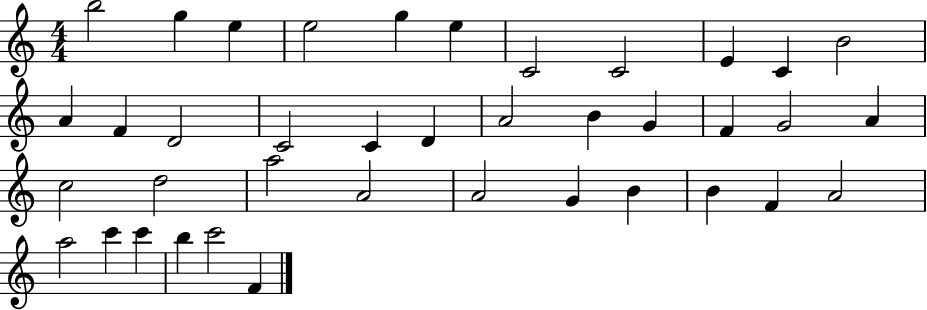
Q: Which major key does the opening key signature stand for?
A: C major